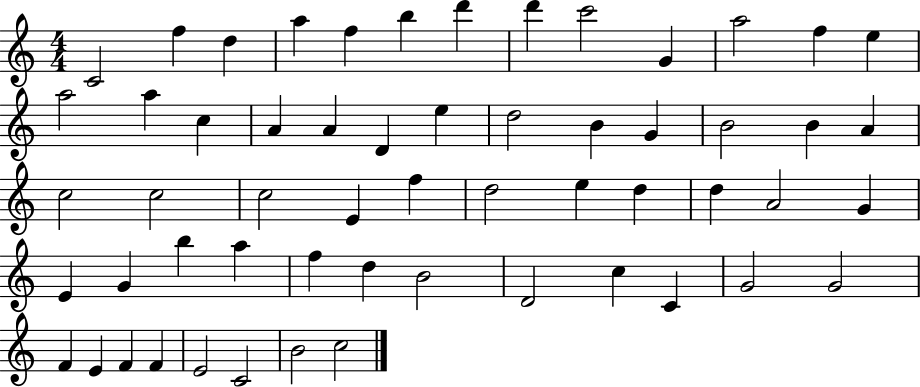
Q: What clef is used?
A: treble